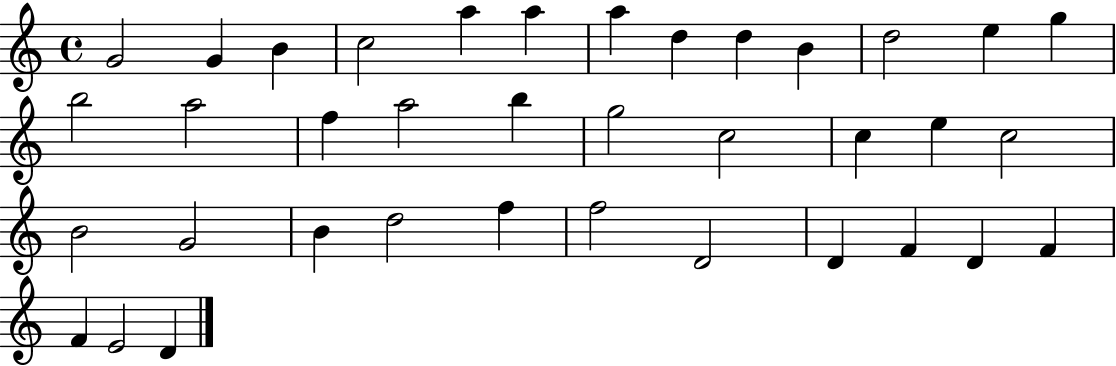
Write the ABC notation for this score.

X:1
T:
M:C
L:1/8
K:C
G4 G2 B2 | c4 a2 a2 | a2 d2 d2 B2 | d4 e2 g2 |
b4 a4 | f2 a4 b2 | g4 c4 | c2 e2 c4 |
B4 G4 | B2 d4 f2 | f4 D4 | D2 F2 D2 F2 |
F2 E4 D2 |]